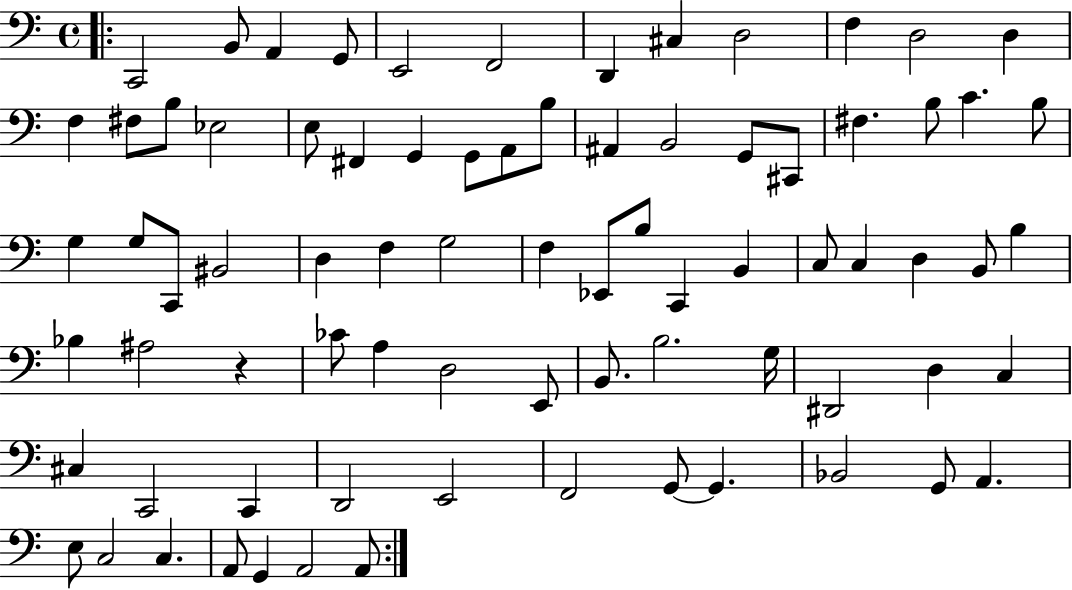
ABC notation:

X:1
T:
M:C
L:1/8
K:C clef=bass
|: C,,4 B,, A,,2 G,, | E,,4 F,,4 | D,,2 ^C,2 D,4 | F,2 D,4 D,2 |
F,2 ^F, B, _E,4 | E, ^F,,2 G,,2 G,, A,, B, | ^A,,2 B,,4 G,, ^C,, | ^F,3 B, C3 B, |
G,2 G, C,, ^B,,4 | D,2 F,2 G,4 | F,2 _E,, B, C,,2 B,,2 | C, C,2 D,2 B,, B,2 |
_B,2 ^A,4 z2 | _C A,2 D,4 E,, | B,,3/2 B,6 G,/2 | ^D,,4 =D,2 C,2 |
^C,2 =C,,4 =C,,2 | D,,4 E,,4 | F,,4 G,,- G,,3 | _B,,4 G,, A,,3 |
E, C,4 C,3 | A,, G,,2 A,,4 A,, :|